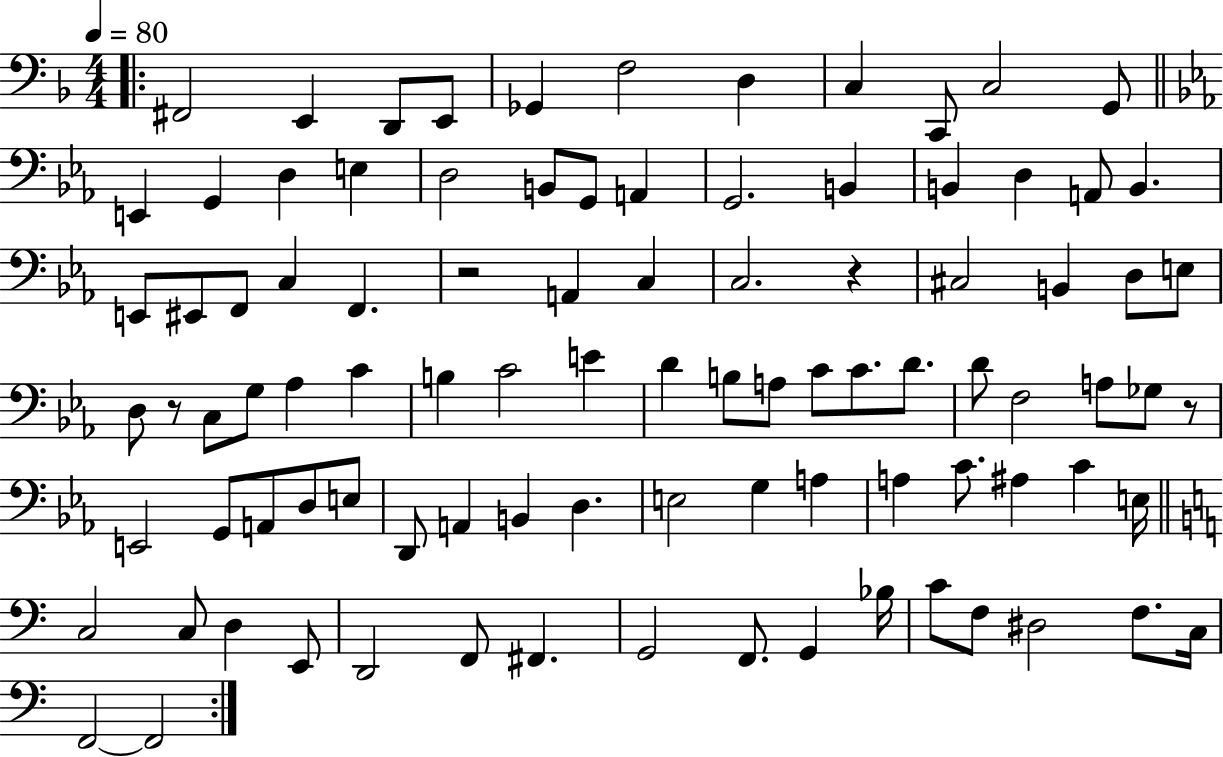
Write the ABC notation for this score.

X:1
T:
M:4/4
L:1/8
Q:1/4=80
K:F clef=bass
|: ^F,,4 E,,2 D,, E,, | _G,,2 F,4 D,2 | C,2 C,, C,4 G,, ||
K:Eb clef=bass
=E,,2 G,,2 D,2 =E,2 | D,4 =B,, G,, =A,,2 | G,,6 =B,,2 | =B,,2 D,2 =A,, =B,,3 |
=E,, ^E,, F,, C,2 F,,3 | z4 =A,,2 C,2 | C,6 z2 | ^C,4 =B,,2 D, =E, |
D, z C, G, A,2 C2 | =B,2 C4 =E2 | D2 =B, =A, C C3/2 D3/2 | D F,4 =A, _G, z |
=E,,4 G,, =A,, D, =E, | D,, =A,,2 =B,,2 D,3 | =E,4 G,2 =A,2 | =A,2 C3/2 ^A,2 C2 =E,/2 ||
K:C clef=bass
C,4 C, D,2 E,, | D,,4 F,, ^F,,3 | G,,4 F,,3/2 G,,2 _B,/2 | C F, ^D,4 F,3/2 C,/2 |
F,,4- F,,4 :|